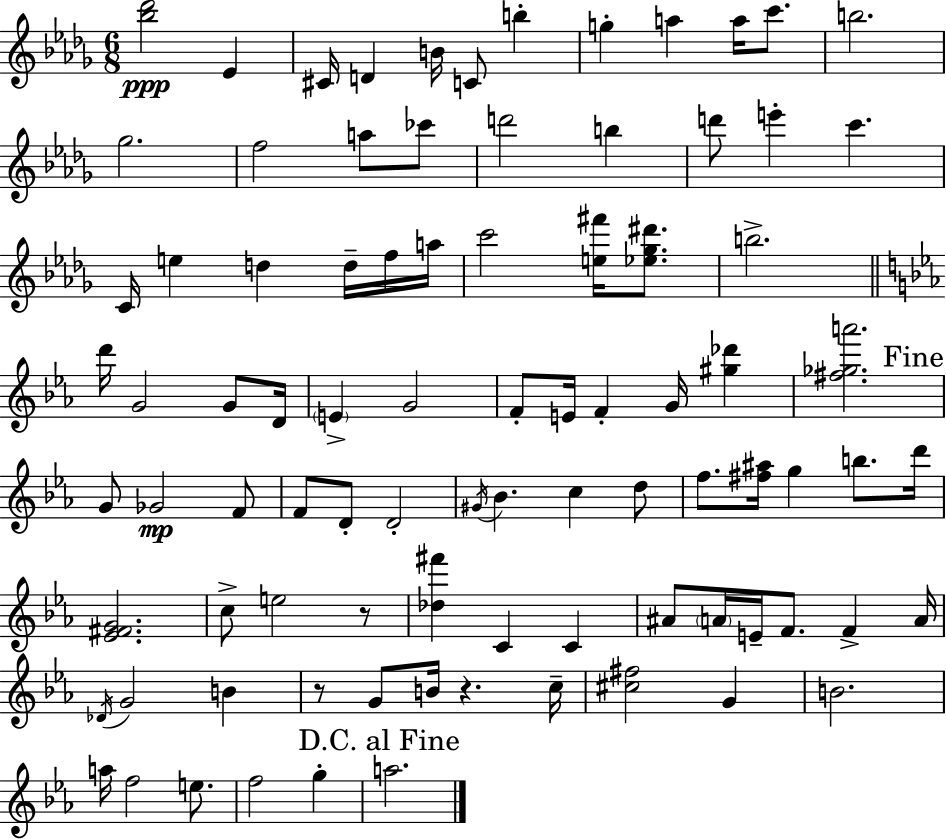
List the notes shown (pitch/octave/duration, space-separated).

[Bb5,Db6]/h Eb4/q C#4/s D4/q B4/s C4/e B5/q G5/q A5/q A5/s C6/e. B5/h. Gb5/h. F5/h A5/e Cb6/e D6/h B5/q D6/e E6/q C6/q. C4/s E5/q D5/q D5/s F5/s A5/s C6/h [E5,F#6]/s [Eb5,Gb5,D#6]/e. B5/h. D6/s G4/h G4/e D4/s E4/q G4/h F4/e E4/s F4/q G4/s [G#5,Db6]/q [F#5,Gb5,A6]/h. G4/e Gb4/h F4/e F4/e D4/e D4/h {G#4/s} Bb4/q. C5/q D5/e F5/e. [F#5,A#5]/s G5/q B5/e. D6/s [Eb4,F#4,G4]/h. C5/e E5/h R/e [Db5,F#6]/q C4/q C4/q A#4/e A4/s E4/s F4/e. F4/q A4/s {Db4/s} G4/h B4/q R/e G4/e B4/s R/q. C5/s [C#5,F#5]/h G4/q B4/h. A5/s F5/h E5/e. F5/h G5/q A5/h.